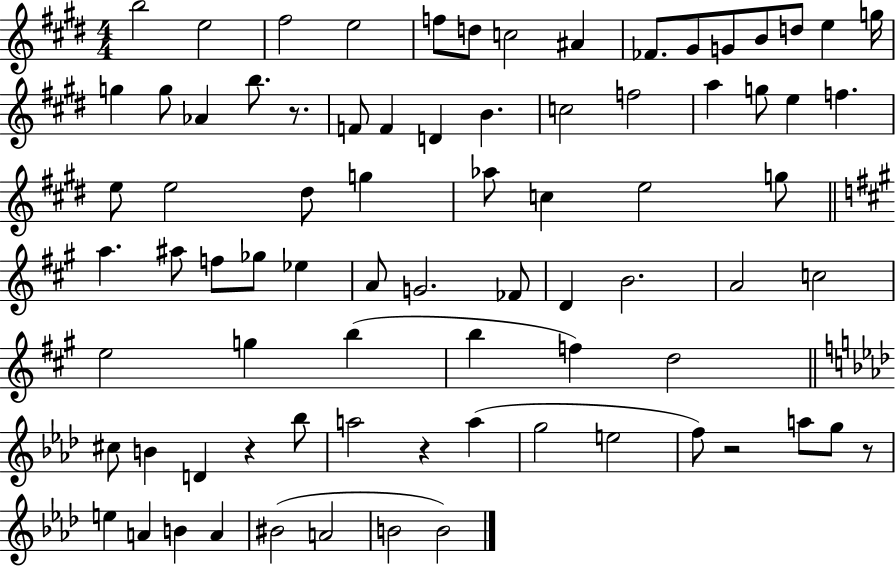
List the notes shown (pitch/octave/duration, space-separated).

B5/h E5/h F#5/h E5/h F5/e D5/e C5/h A#4/q Fb4/e. G#4/e G4/e B4/e D5/e E5/q G5/s G5/q G5/e Ab4/q B5/e. R/e. F4/e F4/q D4/q B4/q. C5/h F5/h A5/q G5/e E5/q F5/q. E5/e E5/h D#5/e G5/q Ab5/e C5/q E5/h G5/e A5/q. A#5/e F5/e Gb5/e Eb5/q A4/e G4/h. Fb4/e D4/q B4/h. A4/h C5/h E5/h G5/q B5/q B5/q F5/q D5/h C#5/e B4/q D4/q R/q Bb5/e A5/h R/q A5/q G5/h E5/h F5/e R/h A5/e G5/e R/e E5/q A4/q B4/q A4/q B#4/h A4/h B4/h B4/h